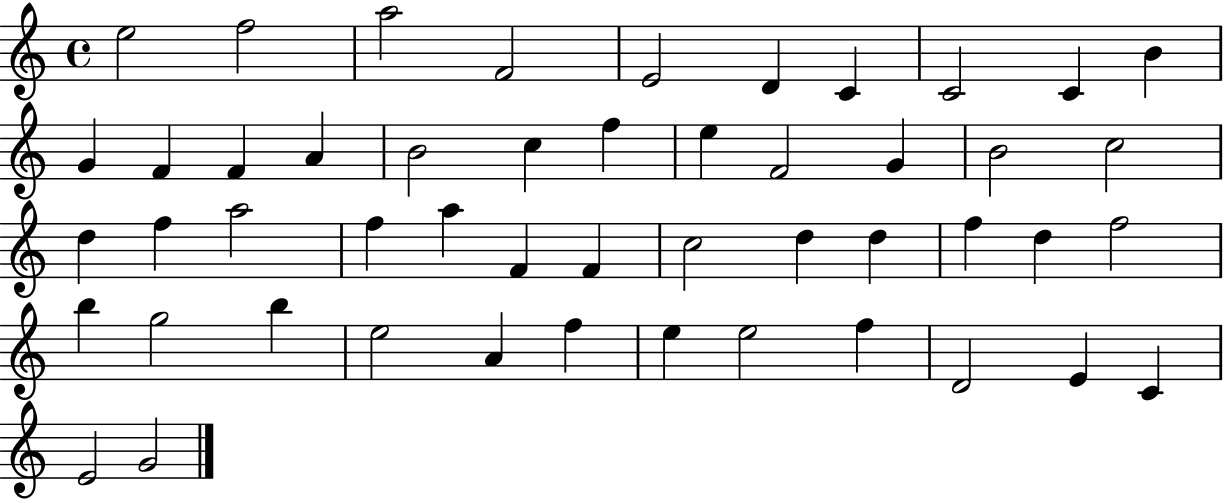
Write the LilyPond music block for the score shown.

{
  \clef treble
  \time 4/4
  \defaultTimeSignature
  \key c \major
  e''2 f''2 | a''2 f'2 | e'2 d'4 c'4 | c'2 c'4 b'4 | \break g'4 f'4 f'4 a'4 | b'2 c''4 f''4 | e''4 f'2 g'4 | b'2 c''2 | \break d''4 f''4 a''2 | f''4 a''4 f'4 f'4 | c''2 d''4 d''4 | f''4 d''4 f''2 | \break b''4 g''2 b''4 | e''2 a'4 f''4 | e''4 e''2 f''4 | d'2 e'4 c'4 | \break e'2 g'2 | \bar "|."
}